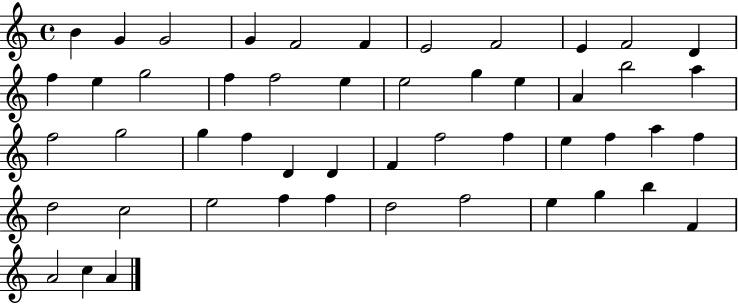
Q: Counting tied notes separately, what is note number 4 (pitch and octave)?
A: G4